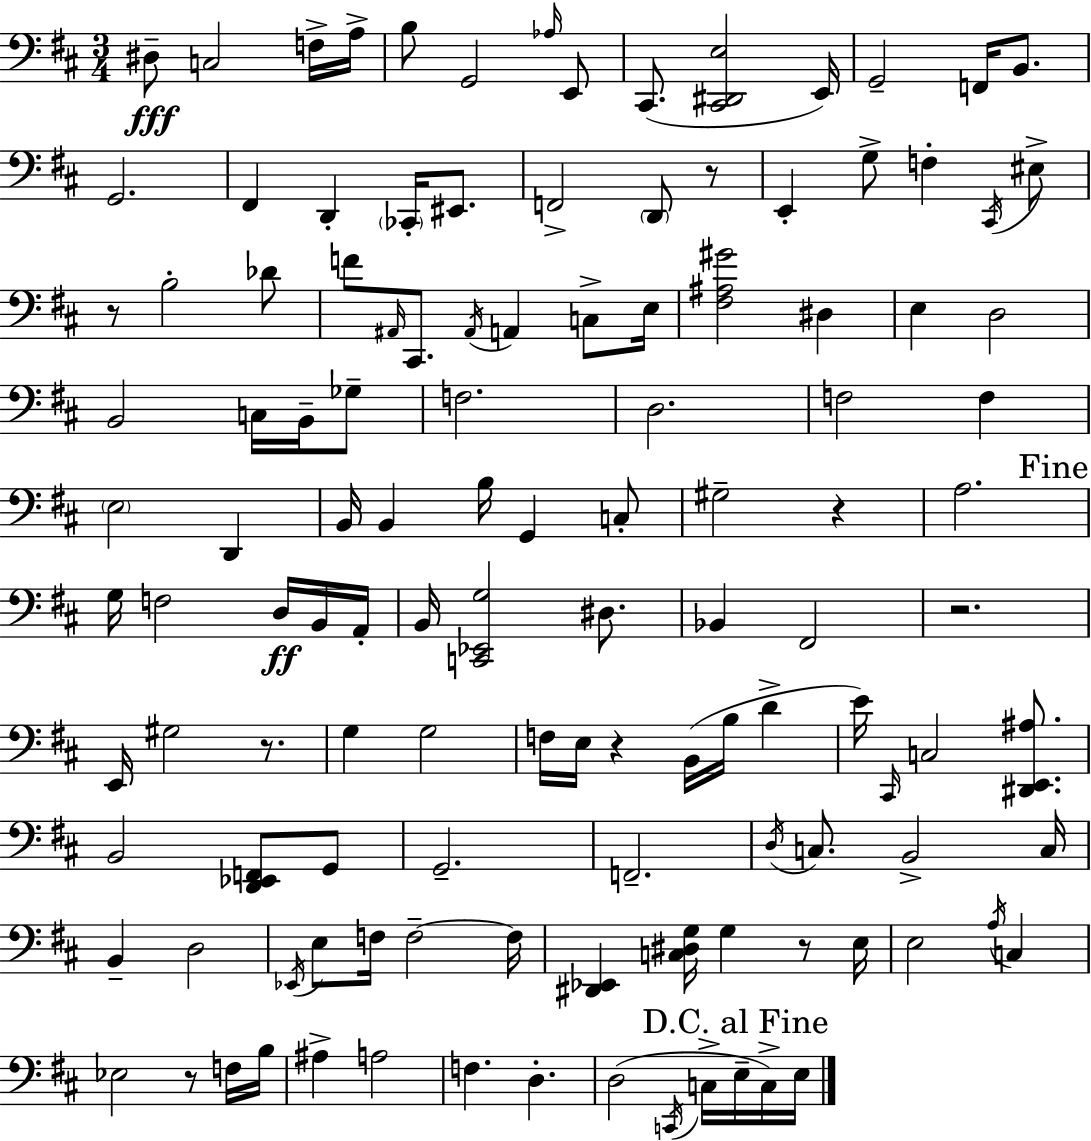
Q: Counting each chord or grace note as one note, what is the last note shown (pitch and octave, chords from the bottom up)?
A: E3